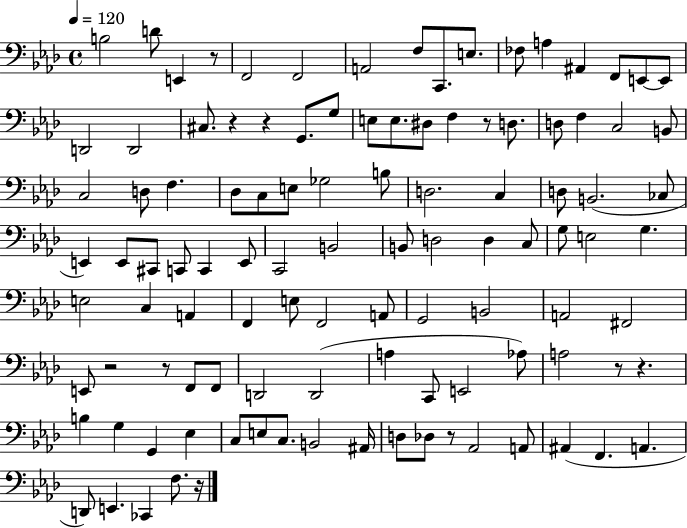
X:1
T:
M:C
L:1/8
Q:1/4=120
K:Ab clef=bass
=B,4 =D =E,,2 z | F,,4 F,,4 | =A,,4 F, C,,3/2 =E,3/2 | _F, =A,2 ^A,,2 =F,, =E,,- =E,, |
=D,,4 =D,,4 | ^C,3/2 z2 z2 G,,3/2 G, | =E, =E,3/2 ^D, F,2 z =D,3/2 | =D, F,2 C,4 =B,, |
C,4 =D, F,3 | D, C, =E, _G,4 =B, | =D,6 C,2 | =D, (=B,,6 _C, |
=E,,2) =E,, ^C,, =C,, =C,,2 =E,, | C,,4 =B,,4 | =B,, =D,4 =D,2 C, | G, =E,4 G,3 |
=E,4 C,2 =A,,2 | F,,2 =E, F,,4 =A,, | G,,4 =B,,4 | =A,,4 ^F,,4 |
=E,, z4 z F,, F,, | =D,,4 (=D,,4 | =A,2 C,, =E,,4 _A,) | =A,4 z z3 |
=B,2 G,2 G,,2 E,2 | C, =E, C,3/2 =B,,4 ^A,,/2 | =D, _D, z A,,4 =A,, | (^A,,2 F,,3 =A,,3 |
=D,,) =E,,3 _C,,2 F,3/2 z/2 |]